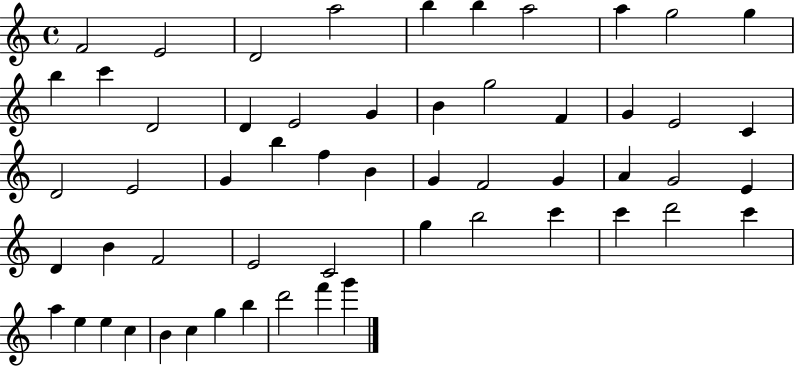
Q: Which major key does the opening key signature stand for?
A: C major